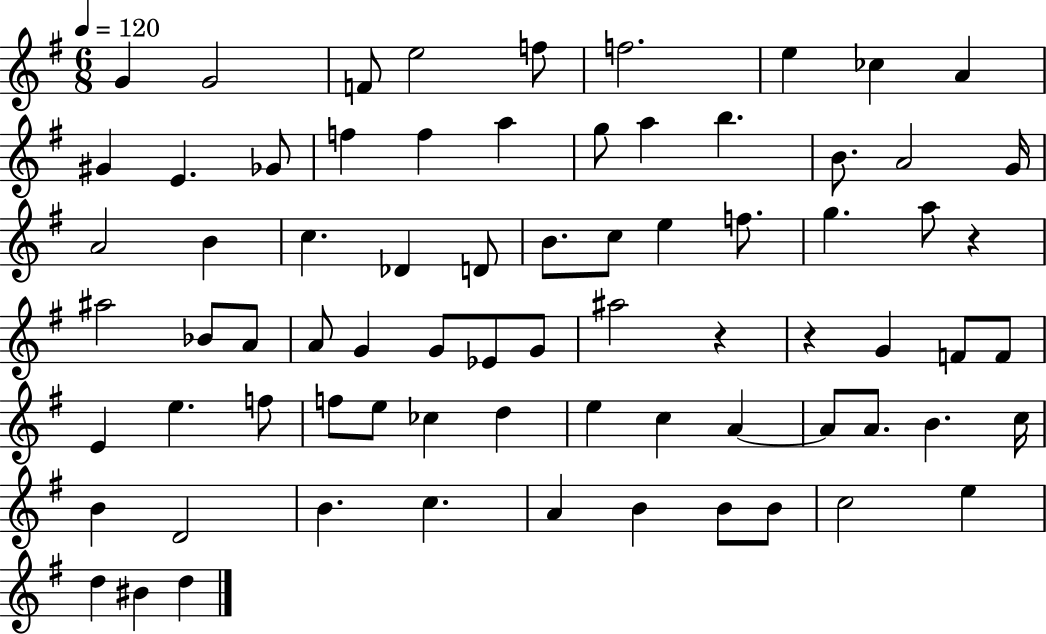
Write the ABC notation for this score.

X:1
T:
M:6/8
L:1/8
Q:1/4=120
K:G
G2 G4 | =F e4 =f | =f6 | e2 _c2 A2 |
^G2 E3 _G | =f2 =f2 a2 | g a2 b3 | B3/2 A4 G/2 |
A4 B2 | c3 _D2 =D | B3/2 c e2 =f3/2 | g3 a z2 |
^a4 _B =A | A G2 G _E G | ^a4 z2 | z2 G2 =F =F |
E2 e3 =f | =f e _c2 d2 | e2 c2 A2- | A A3/2 B3 c/2 |
B2 D4 | B3 c3 | A2 B2 B B | c4 e2 |
d2 ^B2 d2 |]